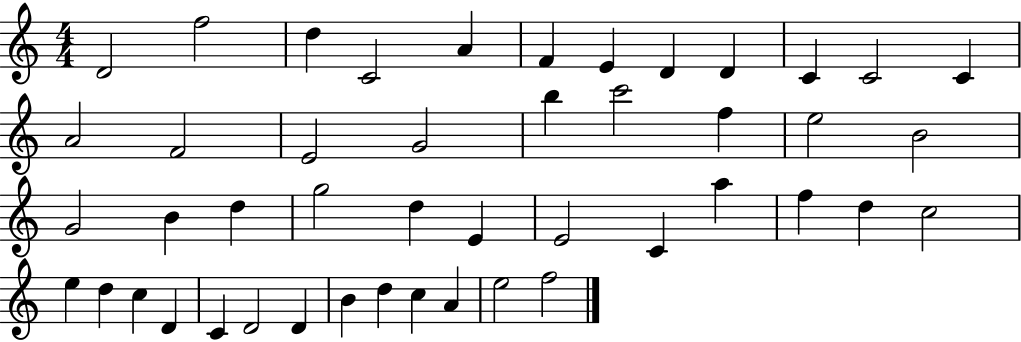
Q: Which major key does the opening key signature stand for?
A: C major